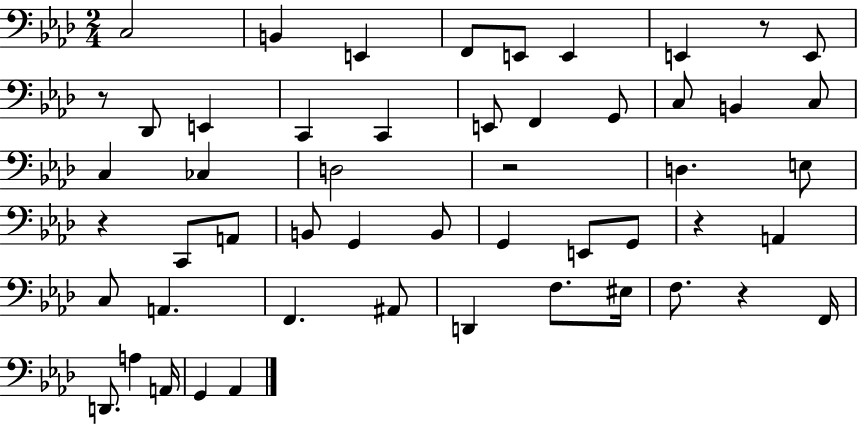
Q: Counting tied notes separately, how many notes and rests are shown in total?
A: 52